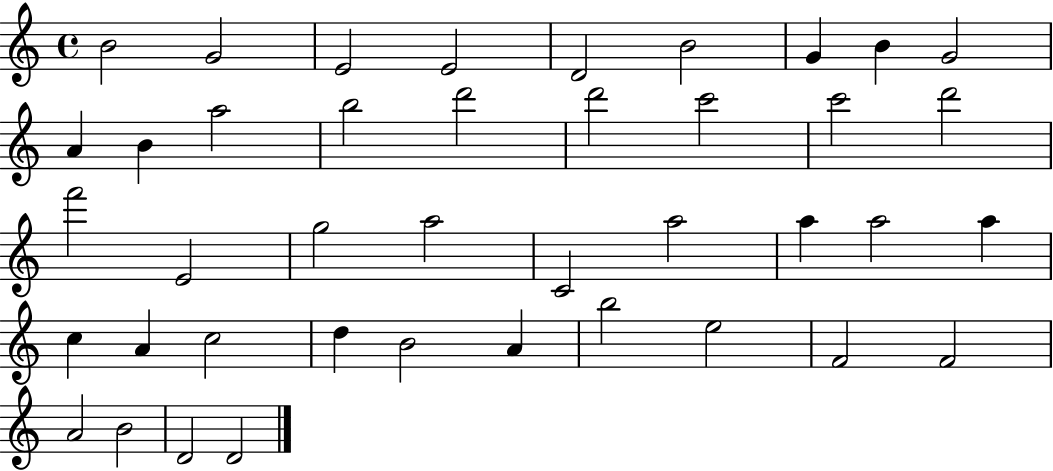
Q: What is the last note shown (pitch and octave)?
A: D4